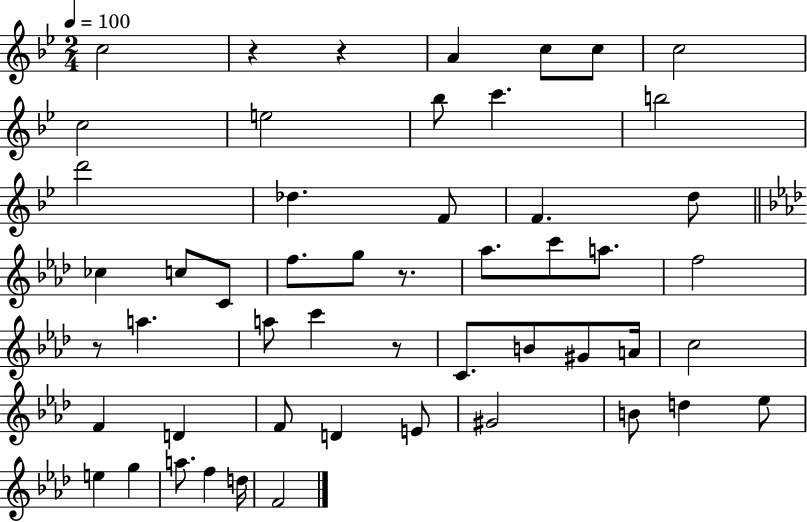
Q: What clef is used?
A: treble